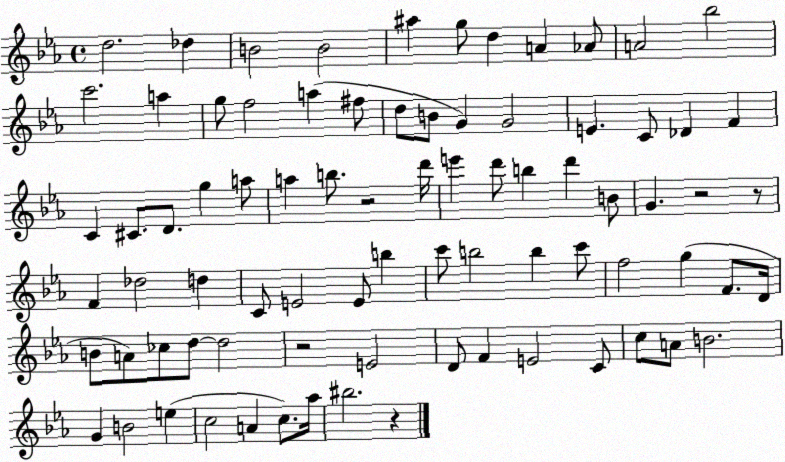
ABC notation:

X:1
T:
M:C
L:1/8
K:Eb
d6 _d2 | =B4 =B4 | ^a2 g d2 =A2 _A | =A4 b4 |
c'6 =a2 | g f4 (=a2 ^f | d =B G2) G4 | =E3 C _D2 F2 |
C2 ^C3/2 D3/2 g2 =a | =a2 =b3/2 z4 d'/2 | =e'2 d' =b2 d'2 =B | G3 z4 z |
F2 _d4 =d2 | C =E4 =E =b2 | c' =b4 =b2 c' | f4 (g2 F3/2 D/2 |
=B =A) _c d- d4 | z4 =E4 | D F2 =E4 C | c =A =B6 |
G2 =B4 (=e2 | c4 =A2 c3/2) _a/2 | ^b6 z2 |]